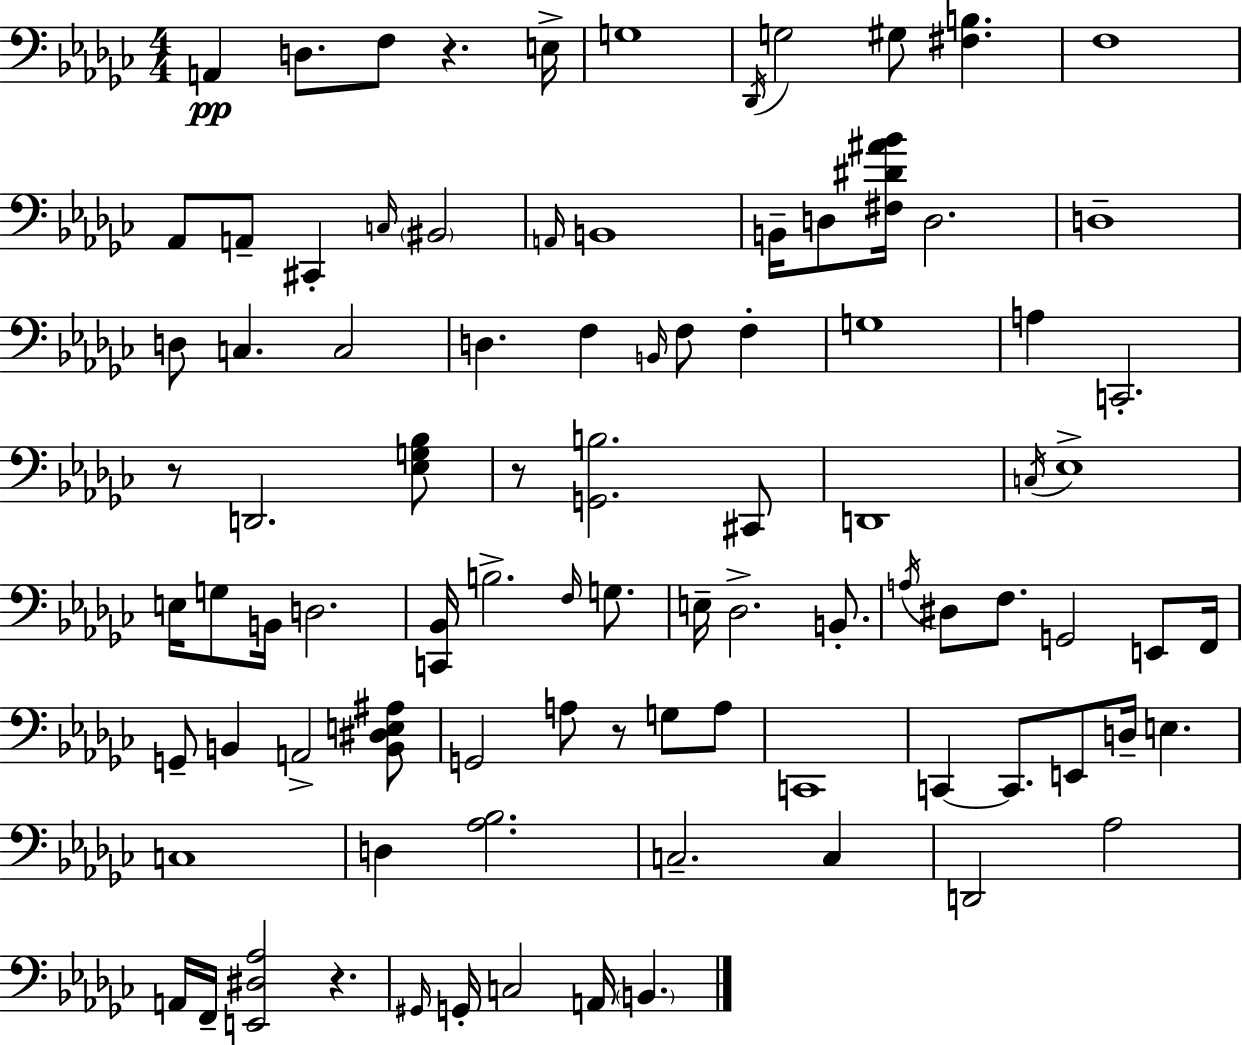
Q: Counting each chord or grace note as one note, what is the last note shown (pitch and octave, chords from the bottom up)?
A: B2